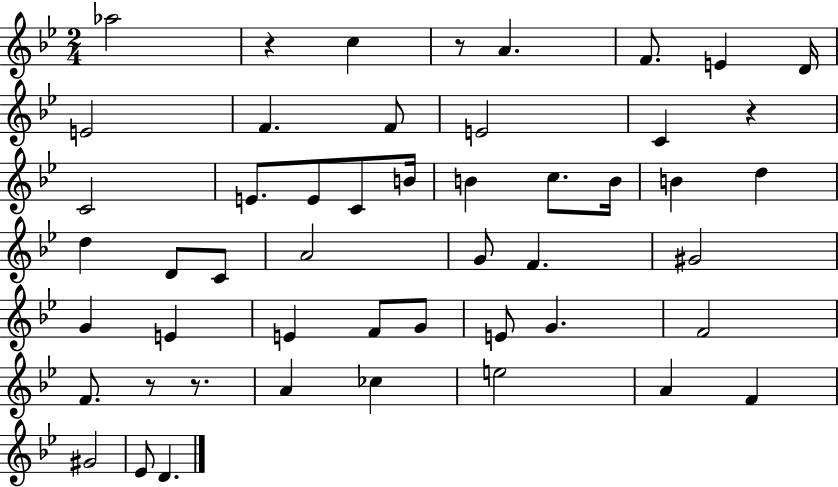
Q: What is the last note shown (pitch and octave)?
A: D4